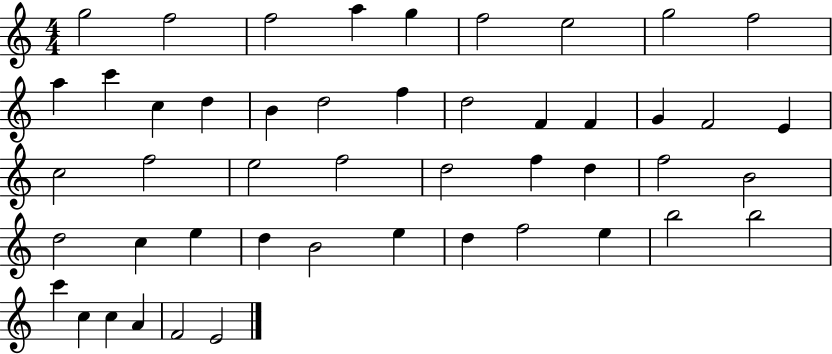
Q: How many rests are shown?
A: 0